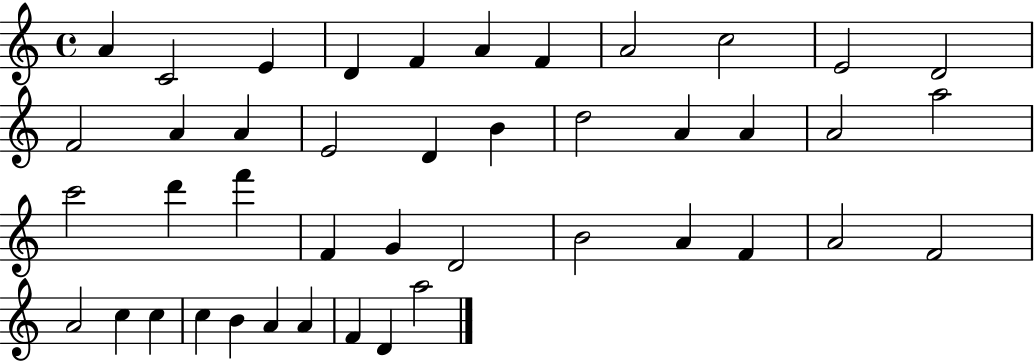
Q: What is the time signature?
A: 4/4